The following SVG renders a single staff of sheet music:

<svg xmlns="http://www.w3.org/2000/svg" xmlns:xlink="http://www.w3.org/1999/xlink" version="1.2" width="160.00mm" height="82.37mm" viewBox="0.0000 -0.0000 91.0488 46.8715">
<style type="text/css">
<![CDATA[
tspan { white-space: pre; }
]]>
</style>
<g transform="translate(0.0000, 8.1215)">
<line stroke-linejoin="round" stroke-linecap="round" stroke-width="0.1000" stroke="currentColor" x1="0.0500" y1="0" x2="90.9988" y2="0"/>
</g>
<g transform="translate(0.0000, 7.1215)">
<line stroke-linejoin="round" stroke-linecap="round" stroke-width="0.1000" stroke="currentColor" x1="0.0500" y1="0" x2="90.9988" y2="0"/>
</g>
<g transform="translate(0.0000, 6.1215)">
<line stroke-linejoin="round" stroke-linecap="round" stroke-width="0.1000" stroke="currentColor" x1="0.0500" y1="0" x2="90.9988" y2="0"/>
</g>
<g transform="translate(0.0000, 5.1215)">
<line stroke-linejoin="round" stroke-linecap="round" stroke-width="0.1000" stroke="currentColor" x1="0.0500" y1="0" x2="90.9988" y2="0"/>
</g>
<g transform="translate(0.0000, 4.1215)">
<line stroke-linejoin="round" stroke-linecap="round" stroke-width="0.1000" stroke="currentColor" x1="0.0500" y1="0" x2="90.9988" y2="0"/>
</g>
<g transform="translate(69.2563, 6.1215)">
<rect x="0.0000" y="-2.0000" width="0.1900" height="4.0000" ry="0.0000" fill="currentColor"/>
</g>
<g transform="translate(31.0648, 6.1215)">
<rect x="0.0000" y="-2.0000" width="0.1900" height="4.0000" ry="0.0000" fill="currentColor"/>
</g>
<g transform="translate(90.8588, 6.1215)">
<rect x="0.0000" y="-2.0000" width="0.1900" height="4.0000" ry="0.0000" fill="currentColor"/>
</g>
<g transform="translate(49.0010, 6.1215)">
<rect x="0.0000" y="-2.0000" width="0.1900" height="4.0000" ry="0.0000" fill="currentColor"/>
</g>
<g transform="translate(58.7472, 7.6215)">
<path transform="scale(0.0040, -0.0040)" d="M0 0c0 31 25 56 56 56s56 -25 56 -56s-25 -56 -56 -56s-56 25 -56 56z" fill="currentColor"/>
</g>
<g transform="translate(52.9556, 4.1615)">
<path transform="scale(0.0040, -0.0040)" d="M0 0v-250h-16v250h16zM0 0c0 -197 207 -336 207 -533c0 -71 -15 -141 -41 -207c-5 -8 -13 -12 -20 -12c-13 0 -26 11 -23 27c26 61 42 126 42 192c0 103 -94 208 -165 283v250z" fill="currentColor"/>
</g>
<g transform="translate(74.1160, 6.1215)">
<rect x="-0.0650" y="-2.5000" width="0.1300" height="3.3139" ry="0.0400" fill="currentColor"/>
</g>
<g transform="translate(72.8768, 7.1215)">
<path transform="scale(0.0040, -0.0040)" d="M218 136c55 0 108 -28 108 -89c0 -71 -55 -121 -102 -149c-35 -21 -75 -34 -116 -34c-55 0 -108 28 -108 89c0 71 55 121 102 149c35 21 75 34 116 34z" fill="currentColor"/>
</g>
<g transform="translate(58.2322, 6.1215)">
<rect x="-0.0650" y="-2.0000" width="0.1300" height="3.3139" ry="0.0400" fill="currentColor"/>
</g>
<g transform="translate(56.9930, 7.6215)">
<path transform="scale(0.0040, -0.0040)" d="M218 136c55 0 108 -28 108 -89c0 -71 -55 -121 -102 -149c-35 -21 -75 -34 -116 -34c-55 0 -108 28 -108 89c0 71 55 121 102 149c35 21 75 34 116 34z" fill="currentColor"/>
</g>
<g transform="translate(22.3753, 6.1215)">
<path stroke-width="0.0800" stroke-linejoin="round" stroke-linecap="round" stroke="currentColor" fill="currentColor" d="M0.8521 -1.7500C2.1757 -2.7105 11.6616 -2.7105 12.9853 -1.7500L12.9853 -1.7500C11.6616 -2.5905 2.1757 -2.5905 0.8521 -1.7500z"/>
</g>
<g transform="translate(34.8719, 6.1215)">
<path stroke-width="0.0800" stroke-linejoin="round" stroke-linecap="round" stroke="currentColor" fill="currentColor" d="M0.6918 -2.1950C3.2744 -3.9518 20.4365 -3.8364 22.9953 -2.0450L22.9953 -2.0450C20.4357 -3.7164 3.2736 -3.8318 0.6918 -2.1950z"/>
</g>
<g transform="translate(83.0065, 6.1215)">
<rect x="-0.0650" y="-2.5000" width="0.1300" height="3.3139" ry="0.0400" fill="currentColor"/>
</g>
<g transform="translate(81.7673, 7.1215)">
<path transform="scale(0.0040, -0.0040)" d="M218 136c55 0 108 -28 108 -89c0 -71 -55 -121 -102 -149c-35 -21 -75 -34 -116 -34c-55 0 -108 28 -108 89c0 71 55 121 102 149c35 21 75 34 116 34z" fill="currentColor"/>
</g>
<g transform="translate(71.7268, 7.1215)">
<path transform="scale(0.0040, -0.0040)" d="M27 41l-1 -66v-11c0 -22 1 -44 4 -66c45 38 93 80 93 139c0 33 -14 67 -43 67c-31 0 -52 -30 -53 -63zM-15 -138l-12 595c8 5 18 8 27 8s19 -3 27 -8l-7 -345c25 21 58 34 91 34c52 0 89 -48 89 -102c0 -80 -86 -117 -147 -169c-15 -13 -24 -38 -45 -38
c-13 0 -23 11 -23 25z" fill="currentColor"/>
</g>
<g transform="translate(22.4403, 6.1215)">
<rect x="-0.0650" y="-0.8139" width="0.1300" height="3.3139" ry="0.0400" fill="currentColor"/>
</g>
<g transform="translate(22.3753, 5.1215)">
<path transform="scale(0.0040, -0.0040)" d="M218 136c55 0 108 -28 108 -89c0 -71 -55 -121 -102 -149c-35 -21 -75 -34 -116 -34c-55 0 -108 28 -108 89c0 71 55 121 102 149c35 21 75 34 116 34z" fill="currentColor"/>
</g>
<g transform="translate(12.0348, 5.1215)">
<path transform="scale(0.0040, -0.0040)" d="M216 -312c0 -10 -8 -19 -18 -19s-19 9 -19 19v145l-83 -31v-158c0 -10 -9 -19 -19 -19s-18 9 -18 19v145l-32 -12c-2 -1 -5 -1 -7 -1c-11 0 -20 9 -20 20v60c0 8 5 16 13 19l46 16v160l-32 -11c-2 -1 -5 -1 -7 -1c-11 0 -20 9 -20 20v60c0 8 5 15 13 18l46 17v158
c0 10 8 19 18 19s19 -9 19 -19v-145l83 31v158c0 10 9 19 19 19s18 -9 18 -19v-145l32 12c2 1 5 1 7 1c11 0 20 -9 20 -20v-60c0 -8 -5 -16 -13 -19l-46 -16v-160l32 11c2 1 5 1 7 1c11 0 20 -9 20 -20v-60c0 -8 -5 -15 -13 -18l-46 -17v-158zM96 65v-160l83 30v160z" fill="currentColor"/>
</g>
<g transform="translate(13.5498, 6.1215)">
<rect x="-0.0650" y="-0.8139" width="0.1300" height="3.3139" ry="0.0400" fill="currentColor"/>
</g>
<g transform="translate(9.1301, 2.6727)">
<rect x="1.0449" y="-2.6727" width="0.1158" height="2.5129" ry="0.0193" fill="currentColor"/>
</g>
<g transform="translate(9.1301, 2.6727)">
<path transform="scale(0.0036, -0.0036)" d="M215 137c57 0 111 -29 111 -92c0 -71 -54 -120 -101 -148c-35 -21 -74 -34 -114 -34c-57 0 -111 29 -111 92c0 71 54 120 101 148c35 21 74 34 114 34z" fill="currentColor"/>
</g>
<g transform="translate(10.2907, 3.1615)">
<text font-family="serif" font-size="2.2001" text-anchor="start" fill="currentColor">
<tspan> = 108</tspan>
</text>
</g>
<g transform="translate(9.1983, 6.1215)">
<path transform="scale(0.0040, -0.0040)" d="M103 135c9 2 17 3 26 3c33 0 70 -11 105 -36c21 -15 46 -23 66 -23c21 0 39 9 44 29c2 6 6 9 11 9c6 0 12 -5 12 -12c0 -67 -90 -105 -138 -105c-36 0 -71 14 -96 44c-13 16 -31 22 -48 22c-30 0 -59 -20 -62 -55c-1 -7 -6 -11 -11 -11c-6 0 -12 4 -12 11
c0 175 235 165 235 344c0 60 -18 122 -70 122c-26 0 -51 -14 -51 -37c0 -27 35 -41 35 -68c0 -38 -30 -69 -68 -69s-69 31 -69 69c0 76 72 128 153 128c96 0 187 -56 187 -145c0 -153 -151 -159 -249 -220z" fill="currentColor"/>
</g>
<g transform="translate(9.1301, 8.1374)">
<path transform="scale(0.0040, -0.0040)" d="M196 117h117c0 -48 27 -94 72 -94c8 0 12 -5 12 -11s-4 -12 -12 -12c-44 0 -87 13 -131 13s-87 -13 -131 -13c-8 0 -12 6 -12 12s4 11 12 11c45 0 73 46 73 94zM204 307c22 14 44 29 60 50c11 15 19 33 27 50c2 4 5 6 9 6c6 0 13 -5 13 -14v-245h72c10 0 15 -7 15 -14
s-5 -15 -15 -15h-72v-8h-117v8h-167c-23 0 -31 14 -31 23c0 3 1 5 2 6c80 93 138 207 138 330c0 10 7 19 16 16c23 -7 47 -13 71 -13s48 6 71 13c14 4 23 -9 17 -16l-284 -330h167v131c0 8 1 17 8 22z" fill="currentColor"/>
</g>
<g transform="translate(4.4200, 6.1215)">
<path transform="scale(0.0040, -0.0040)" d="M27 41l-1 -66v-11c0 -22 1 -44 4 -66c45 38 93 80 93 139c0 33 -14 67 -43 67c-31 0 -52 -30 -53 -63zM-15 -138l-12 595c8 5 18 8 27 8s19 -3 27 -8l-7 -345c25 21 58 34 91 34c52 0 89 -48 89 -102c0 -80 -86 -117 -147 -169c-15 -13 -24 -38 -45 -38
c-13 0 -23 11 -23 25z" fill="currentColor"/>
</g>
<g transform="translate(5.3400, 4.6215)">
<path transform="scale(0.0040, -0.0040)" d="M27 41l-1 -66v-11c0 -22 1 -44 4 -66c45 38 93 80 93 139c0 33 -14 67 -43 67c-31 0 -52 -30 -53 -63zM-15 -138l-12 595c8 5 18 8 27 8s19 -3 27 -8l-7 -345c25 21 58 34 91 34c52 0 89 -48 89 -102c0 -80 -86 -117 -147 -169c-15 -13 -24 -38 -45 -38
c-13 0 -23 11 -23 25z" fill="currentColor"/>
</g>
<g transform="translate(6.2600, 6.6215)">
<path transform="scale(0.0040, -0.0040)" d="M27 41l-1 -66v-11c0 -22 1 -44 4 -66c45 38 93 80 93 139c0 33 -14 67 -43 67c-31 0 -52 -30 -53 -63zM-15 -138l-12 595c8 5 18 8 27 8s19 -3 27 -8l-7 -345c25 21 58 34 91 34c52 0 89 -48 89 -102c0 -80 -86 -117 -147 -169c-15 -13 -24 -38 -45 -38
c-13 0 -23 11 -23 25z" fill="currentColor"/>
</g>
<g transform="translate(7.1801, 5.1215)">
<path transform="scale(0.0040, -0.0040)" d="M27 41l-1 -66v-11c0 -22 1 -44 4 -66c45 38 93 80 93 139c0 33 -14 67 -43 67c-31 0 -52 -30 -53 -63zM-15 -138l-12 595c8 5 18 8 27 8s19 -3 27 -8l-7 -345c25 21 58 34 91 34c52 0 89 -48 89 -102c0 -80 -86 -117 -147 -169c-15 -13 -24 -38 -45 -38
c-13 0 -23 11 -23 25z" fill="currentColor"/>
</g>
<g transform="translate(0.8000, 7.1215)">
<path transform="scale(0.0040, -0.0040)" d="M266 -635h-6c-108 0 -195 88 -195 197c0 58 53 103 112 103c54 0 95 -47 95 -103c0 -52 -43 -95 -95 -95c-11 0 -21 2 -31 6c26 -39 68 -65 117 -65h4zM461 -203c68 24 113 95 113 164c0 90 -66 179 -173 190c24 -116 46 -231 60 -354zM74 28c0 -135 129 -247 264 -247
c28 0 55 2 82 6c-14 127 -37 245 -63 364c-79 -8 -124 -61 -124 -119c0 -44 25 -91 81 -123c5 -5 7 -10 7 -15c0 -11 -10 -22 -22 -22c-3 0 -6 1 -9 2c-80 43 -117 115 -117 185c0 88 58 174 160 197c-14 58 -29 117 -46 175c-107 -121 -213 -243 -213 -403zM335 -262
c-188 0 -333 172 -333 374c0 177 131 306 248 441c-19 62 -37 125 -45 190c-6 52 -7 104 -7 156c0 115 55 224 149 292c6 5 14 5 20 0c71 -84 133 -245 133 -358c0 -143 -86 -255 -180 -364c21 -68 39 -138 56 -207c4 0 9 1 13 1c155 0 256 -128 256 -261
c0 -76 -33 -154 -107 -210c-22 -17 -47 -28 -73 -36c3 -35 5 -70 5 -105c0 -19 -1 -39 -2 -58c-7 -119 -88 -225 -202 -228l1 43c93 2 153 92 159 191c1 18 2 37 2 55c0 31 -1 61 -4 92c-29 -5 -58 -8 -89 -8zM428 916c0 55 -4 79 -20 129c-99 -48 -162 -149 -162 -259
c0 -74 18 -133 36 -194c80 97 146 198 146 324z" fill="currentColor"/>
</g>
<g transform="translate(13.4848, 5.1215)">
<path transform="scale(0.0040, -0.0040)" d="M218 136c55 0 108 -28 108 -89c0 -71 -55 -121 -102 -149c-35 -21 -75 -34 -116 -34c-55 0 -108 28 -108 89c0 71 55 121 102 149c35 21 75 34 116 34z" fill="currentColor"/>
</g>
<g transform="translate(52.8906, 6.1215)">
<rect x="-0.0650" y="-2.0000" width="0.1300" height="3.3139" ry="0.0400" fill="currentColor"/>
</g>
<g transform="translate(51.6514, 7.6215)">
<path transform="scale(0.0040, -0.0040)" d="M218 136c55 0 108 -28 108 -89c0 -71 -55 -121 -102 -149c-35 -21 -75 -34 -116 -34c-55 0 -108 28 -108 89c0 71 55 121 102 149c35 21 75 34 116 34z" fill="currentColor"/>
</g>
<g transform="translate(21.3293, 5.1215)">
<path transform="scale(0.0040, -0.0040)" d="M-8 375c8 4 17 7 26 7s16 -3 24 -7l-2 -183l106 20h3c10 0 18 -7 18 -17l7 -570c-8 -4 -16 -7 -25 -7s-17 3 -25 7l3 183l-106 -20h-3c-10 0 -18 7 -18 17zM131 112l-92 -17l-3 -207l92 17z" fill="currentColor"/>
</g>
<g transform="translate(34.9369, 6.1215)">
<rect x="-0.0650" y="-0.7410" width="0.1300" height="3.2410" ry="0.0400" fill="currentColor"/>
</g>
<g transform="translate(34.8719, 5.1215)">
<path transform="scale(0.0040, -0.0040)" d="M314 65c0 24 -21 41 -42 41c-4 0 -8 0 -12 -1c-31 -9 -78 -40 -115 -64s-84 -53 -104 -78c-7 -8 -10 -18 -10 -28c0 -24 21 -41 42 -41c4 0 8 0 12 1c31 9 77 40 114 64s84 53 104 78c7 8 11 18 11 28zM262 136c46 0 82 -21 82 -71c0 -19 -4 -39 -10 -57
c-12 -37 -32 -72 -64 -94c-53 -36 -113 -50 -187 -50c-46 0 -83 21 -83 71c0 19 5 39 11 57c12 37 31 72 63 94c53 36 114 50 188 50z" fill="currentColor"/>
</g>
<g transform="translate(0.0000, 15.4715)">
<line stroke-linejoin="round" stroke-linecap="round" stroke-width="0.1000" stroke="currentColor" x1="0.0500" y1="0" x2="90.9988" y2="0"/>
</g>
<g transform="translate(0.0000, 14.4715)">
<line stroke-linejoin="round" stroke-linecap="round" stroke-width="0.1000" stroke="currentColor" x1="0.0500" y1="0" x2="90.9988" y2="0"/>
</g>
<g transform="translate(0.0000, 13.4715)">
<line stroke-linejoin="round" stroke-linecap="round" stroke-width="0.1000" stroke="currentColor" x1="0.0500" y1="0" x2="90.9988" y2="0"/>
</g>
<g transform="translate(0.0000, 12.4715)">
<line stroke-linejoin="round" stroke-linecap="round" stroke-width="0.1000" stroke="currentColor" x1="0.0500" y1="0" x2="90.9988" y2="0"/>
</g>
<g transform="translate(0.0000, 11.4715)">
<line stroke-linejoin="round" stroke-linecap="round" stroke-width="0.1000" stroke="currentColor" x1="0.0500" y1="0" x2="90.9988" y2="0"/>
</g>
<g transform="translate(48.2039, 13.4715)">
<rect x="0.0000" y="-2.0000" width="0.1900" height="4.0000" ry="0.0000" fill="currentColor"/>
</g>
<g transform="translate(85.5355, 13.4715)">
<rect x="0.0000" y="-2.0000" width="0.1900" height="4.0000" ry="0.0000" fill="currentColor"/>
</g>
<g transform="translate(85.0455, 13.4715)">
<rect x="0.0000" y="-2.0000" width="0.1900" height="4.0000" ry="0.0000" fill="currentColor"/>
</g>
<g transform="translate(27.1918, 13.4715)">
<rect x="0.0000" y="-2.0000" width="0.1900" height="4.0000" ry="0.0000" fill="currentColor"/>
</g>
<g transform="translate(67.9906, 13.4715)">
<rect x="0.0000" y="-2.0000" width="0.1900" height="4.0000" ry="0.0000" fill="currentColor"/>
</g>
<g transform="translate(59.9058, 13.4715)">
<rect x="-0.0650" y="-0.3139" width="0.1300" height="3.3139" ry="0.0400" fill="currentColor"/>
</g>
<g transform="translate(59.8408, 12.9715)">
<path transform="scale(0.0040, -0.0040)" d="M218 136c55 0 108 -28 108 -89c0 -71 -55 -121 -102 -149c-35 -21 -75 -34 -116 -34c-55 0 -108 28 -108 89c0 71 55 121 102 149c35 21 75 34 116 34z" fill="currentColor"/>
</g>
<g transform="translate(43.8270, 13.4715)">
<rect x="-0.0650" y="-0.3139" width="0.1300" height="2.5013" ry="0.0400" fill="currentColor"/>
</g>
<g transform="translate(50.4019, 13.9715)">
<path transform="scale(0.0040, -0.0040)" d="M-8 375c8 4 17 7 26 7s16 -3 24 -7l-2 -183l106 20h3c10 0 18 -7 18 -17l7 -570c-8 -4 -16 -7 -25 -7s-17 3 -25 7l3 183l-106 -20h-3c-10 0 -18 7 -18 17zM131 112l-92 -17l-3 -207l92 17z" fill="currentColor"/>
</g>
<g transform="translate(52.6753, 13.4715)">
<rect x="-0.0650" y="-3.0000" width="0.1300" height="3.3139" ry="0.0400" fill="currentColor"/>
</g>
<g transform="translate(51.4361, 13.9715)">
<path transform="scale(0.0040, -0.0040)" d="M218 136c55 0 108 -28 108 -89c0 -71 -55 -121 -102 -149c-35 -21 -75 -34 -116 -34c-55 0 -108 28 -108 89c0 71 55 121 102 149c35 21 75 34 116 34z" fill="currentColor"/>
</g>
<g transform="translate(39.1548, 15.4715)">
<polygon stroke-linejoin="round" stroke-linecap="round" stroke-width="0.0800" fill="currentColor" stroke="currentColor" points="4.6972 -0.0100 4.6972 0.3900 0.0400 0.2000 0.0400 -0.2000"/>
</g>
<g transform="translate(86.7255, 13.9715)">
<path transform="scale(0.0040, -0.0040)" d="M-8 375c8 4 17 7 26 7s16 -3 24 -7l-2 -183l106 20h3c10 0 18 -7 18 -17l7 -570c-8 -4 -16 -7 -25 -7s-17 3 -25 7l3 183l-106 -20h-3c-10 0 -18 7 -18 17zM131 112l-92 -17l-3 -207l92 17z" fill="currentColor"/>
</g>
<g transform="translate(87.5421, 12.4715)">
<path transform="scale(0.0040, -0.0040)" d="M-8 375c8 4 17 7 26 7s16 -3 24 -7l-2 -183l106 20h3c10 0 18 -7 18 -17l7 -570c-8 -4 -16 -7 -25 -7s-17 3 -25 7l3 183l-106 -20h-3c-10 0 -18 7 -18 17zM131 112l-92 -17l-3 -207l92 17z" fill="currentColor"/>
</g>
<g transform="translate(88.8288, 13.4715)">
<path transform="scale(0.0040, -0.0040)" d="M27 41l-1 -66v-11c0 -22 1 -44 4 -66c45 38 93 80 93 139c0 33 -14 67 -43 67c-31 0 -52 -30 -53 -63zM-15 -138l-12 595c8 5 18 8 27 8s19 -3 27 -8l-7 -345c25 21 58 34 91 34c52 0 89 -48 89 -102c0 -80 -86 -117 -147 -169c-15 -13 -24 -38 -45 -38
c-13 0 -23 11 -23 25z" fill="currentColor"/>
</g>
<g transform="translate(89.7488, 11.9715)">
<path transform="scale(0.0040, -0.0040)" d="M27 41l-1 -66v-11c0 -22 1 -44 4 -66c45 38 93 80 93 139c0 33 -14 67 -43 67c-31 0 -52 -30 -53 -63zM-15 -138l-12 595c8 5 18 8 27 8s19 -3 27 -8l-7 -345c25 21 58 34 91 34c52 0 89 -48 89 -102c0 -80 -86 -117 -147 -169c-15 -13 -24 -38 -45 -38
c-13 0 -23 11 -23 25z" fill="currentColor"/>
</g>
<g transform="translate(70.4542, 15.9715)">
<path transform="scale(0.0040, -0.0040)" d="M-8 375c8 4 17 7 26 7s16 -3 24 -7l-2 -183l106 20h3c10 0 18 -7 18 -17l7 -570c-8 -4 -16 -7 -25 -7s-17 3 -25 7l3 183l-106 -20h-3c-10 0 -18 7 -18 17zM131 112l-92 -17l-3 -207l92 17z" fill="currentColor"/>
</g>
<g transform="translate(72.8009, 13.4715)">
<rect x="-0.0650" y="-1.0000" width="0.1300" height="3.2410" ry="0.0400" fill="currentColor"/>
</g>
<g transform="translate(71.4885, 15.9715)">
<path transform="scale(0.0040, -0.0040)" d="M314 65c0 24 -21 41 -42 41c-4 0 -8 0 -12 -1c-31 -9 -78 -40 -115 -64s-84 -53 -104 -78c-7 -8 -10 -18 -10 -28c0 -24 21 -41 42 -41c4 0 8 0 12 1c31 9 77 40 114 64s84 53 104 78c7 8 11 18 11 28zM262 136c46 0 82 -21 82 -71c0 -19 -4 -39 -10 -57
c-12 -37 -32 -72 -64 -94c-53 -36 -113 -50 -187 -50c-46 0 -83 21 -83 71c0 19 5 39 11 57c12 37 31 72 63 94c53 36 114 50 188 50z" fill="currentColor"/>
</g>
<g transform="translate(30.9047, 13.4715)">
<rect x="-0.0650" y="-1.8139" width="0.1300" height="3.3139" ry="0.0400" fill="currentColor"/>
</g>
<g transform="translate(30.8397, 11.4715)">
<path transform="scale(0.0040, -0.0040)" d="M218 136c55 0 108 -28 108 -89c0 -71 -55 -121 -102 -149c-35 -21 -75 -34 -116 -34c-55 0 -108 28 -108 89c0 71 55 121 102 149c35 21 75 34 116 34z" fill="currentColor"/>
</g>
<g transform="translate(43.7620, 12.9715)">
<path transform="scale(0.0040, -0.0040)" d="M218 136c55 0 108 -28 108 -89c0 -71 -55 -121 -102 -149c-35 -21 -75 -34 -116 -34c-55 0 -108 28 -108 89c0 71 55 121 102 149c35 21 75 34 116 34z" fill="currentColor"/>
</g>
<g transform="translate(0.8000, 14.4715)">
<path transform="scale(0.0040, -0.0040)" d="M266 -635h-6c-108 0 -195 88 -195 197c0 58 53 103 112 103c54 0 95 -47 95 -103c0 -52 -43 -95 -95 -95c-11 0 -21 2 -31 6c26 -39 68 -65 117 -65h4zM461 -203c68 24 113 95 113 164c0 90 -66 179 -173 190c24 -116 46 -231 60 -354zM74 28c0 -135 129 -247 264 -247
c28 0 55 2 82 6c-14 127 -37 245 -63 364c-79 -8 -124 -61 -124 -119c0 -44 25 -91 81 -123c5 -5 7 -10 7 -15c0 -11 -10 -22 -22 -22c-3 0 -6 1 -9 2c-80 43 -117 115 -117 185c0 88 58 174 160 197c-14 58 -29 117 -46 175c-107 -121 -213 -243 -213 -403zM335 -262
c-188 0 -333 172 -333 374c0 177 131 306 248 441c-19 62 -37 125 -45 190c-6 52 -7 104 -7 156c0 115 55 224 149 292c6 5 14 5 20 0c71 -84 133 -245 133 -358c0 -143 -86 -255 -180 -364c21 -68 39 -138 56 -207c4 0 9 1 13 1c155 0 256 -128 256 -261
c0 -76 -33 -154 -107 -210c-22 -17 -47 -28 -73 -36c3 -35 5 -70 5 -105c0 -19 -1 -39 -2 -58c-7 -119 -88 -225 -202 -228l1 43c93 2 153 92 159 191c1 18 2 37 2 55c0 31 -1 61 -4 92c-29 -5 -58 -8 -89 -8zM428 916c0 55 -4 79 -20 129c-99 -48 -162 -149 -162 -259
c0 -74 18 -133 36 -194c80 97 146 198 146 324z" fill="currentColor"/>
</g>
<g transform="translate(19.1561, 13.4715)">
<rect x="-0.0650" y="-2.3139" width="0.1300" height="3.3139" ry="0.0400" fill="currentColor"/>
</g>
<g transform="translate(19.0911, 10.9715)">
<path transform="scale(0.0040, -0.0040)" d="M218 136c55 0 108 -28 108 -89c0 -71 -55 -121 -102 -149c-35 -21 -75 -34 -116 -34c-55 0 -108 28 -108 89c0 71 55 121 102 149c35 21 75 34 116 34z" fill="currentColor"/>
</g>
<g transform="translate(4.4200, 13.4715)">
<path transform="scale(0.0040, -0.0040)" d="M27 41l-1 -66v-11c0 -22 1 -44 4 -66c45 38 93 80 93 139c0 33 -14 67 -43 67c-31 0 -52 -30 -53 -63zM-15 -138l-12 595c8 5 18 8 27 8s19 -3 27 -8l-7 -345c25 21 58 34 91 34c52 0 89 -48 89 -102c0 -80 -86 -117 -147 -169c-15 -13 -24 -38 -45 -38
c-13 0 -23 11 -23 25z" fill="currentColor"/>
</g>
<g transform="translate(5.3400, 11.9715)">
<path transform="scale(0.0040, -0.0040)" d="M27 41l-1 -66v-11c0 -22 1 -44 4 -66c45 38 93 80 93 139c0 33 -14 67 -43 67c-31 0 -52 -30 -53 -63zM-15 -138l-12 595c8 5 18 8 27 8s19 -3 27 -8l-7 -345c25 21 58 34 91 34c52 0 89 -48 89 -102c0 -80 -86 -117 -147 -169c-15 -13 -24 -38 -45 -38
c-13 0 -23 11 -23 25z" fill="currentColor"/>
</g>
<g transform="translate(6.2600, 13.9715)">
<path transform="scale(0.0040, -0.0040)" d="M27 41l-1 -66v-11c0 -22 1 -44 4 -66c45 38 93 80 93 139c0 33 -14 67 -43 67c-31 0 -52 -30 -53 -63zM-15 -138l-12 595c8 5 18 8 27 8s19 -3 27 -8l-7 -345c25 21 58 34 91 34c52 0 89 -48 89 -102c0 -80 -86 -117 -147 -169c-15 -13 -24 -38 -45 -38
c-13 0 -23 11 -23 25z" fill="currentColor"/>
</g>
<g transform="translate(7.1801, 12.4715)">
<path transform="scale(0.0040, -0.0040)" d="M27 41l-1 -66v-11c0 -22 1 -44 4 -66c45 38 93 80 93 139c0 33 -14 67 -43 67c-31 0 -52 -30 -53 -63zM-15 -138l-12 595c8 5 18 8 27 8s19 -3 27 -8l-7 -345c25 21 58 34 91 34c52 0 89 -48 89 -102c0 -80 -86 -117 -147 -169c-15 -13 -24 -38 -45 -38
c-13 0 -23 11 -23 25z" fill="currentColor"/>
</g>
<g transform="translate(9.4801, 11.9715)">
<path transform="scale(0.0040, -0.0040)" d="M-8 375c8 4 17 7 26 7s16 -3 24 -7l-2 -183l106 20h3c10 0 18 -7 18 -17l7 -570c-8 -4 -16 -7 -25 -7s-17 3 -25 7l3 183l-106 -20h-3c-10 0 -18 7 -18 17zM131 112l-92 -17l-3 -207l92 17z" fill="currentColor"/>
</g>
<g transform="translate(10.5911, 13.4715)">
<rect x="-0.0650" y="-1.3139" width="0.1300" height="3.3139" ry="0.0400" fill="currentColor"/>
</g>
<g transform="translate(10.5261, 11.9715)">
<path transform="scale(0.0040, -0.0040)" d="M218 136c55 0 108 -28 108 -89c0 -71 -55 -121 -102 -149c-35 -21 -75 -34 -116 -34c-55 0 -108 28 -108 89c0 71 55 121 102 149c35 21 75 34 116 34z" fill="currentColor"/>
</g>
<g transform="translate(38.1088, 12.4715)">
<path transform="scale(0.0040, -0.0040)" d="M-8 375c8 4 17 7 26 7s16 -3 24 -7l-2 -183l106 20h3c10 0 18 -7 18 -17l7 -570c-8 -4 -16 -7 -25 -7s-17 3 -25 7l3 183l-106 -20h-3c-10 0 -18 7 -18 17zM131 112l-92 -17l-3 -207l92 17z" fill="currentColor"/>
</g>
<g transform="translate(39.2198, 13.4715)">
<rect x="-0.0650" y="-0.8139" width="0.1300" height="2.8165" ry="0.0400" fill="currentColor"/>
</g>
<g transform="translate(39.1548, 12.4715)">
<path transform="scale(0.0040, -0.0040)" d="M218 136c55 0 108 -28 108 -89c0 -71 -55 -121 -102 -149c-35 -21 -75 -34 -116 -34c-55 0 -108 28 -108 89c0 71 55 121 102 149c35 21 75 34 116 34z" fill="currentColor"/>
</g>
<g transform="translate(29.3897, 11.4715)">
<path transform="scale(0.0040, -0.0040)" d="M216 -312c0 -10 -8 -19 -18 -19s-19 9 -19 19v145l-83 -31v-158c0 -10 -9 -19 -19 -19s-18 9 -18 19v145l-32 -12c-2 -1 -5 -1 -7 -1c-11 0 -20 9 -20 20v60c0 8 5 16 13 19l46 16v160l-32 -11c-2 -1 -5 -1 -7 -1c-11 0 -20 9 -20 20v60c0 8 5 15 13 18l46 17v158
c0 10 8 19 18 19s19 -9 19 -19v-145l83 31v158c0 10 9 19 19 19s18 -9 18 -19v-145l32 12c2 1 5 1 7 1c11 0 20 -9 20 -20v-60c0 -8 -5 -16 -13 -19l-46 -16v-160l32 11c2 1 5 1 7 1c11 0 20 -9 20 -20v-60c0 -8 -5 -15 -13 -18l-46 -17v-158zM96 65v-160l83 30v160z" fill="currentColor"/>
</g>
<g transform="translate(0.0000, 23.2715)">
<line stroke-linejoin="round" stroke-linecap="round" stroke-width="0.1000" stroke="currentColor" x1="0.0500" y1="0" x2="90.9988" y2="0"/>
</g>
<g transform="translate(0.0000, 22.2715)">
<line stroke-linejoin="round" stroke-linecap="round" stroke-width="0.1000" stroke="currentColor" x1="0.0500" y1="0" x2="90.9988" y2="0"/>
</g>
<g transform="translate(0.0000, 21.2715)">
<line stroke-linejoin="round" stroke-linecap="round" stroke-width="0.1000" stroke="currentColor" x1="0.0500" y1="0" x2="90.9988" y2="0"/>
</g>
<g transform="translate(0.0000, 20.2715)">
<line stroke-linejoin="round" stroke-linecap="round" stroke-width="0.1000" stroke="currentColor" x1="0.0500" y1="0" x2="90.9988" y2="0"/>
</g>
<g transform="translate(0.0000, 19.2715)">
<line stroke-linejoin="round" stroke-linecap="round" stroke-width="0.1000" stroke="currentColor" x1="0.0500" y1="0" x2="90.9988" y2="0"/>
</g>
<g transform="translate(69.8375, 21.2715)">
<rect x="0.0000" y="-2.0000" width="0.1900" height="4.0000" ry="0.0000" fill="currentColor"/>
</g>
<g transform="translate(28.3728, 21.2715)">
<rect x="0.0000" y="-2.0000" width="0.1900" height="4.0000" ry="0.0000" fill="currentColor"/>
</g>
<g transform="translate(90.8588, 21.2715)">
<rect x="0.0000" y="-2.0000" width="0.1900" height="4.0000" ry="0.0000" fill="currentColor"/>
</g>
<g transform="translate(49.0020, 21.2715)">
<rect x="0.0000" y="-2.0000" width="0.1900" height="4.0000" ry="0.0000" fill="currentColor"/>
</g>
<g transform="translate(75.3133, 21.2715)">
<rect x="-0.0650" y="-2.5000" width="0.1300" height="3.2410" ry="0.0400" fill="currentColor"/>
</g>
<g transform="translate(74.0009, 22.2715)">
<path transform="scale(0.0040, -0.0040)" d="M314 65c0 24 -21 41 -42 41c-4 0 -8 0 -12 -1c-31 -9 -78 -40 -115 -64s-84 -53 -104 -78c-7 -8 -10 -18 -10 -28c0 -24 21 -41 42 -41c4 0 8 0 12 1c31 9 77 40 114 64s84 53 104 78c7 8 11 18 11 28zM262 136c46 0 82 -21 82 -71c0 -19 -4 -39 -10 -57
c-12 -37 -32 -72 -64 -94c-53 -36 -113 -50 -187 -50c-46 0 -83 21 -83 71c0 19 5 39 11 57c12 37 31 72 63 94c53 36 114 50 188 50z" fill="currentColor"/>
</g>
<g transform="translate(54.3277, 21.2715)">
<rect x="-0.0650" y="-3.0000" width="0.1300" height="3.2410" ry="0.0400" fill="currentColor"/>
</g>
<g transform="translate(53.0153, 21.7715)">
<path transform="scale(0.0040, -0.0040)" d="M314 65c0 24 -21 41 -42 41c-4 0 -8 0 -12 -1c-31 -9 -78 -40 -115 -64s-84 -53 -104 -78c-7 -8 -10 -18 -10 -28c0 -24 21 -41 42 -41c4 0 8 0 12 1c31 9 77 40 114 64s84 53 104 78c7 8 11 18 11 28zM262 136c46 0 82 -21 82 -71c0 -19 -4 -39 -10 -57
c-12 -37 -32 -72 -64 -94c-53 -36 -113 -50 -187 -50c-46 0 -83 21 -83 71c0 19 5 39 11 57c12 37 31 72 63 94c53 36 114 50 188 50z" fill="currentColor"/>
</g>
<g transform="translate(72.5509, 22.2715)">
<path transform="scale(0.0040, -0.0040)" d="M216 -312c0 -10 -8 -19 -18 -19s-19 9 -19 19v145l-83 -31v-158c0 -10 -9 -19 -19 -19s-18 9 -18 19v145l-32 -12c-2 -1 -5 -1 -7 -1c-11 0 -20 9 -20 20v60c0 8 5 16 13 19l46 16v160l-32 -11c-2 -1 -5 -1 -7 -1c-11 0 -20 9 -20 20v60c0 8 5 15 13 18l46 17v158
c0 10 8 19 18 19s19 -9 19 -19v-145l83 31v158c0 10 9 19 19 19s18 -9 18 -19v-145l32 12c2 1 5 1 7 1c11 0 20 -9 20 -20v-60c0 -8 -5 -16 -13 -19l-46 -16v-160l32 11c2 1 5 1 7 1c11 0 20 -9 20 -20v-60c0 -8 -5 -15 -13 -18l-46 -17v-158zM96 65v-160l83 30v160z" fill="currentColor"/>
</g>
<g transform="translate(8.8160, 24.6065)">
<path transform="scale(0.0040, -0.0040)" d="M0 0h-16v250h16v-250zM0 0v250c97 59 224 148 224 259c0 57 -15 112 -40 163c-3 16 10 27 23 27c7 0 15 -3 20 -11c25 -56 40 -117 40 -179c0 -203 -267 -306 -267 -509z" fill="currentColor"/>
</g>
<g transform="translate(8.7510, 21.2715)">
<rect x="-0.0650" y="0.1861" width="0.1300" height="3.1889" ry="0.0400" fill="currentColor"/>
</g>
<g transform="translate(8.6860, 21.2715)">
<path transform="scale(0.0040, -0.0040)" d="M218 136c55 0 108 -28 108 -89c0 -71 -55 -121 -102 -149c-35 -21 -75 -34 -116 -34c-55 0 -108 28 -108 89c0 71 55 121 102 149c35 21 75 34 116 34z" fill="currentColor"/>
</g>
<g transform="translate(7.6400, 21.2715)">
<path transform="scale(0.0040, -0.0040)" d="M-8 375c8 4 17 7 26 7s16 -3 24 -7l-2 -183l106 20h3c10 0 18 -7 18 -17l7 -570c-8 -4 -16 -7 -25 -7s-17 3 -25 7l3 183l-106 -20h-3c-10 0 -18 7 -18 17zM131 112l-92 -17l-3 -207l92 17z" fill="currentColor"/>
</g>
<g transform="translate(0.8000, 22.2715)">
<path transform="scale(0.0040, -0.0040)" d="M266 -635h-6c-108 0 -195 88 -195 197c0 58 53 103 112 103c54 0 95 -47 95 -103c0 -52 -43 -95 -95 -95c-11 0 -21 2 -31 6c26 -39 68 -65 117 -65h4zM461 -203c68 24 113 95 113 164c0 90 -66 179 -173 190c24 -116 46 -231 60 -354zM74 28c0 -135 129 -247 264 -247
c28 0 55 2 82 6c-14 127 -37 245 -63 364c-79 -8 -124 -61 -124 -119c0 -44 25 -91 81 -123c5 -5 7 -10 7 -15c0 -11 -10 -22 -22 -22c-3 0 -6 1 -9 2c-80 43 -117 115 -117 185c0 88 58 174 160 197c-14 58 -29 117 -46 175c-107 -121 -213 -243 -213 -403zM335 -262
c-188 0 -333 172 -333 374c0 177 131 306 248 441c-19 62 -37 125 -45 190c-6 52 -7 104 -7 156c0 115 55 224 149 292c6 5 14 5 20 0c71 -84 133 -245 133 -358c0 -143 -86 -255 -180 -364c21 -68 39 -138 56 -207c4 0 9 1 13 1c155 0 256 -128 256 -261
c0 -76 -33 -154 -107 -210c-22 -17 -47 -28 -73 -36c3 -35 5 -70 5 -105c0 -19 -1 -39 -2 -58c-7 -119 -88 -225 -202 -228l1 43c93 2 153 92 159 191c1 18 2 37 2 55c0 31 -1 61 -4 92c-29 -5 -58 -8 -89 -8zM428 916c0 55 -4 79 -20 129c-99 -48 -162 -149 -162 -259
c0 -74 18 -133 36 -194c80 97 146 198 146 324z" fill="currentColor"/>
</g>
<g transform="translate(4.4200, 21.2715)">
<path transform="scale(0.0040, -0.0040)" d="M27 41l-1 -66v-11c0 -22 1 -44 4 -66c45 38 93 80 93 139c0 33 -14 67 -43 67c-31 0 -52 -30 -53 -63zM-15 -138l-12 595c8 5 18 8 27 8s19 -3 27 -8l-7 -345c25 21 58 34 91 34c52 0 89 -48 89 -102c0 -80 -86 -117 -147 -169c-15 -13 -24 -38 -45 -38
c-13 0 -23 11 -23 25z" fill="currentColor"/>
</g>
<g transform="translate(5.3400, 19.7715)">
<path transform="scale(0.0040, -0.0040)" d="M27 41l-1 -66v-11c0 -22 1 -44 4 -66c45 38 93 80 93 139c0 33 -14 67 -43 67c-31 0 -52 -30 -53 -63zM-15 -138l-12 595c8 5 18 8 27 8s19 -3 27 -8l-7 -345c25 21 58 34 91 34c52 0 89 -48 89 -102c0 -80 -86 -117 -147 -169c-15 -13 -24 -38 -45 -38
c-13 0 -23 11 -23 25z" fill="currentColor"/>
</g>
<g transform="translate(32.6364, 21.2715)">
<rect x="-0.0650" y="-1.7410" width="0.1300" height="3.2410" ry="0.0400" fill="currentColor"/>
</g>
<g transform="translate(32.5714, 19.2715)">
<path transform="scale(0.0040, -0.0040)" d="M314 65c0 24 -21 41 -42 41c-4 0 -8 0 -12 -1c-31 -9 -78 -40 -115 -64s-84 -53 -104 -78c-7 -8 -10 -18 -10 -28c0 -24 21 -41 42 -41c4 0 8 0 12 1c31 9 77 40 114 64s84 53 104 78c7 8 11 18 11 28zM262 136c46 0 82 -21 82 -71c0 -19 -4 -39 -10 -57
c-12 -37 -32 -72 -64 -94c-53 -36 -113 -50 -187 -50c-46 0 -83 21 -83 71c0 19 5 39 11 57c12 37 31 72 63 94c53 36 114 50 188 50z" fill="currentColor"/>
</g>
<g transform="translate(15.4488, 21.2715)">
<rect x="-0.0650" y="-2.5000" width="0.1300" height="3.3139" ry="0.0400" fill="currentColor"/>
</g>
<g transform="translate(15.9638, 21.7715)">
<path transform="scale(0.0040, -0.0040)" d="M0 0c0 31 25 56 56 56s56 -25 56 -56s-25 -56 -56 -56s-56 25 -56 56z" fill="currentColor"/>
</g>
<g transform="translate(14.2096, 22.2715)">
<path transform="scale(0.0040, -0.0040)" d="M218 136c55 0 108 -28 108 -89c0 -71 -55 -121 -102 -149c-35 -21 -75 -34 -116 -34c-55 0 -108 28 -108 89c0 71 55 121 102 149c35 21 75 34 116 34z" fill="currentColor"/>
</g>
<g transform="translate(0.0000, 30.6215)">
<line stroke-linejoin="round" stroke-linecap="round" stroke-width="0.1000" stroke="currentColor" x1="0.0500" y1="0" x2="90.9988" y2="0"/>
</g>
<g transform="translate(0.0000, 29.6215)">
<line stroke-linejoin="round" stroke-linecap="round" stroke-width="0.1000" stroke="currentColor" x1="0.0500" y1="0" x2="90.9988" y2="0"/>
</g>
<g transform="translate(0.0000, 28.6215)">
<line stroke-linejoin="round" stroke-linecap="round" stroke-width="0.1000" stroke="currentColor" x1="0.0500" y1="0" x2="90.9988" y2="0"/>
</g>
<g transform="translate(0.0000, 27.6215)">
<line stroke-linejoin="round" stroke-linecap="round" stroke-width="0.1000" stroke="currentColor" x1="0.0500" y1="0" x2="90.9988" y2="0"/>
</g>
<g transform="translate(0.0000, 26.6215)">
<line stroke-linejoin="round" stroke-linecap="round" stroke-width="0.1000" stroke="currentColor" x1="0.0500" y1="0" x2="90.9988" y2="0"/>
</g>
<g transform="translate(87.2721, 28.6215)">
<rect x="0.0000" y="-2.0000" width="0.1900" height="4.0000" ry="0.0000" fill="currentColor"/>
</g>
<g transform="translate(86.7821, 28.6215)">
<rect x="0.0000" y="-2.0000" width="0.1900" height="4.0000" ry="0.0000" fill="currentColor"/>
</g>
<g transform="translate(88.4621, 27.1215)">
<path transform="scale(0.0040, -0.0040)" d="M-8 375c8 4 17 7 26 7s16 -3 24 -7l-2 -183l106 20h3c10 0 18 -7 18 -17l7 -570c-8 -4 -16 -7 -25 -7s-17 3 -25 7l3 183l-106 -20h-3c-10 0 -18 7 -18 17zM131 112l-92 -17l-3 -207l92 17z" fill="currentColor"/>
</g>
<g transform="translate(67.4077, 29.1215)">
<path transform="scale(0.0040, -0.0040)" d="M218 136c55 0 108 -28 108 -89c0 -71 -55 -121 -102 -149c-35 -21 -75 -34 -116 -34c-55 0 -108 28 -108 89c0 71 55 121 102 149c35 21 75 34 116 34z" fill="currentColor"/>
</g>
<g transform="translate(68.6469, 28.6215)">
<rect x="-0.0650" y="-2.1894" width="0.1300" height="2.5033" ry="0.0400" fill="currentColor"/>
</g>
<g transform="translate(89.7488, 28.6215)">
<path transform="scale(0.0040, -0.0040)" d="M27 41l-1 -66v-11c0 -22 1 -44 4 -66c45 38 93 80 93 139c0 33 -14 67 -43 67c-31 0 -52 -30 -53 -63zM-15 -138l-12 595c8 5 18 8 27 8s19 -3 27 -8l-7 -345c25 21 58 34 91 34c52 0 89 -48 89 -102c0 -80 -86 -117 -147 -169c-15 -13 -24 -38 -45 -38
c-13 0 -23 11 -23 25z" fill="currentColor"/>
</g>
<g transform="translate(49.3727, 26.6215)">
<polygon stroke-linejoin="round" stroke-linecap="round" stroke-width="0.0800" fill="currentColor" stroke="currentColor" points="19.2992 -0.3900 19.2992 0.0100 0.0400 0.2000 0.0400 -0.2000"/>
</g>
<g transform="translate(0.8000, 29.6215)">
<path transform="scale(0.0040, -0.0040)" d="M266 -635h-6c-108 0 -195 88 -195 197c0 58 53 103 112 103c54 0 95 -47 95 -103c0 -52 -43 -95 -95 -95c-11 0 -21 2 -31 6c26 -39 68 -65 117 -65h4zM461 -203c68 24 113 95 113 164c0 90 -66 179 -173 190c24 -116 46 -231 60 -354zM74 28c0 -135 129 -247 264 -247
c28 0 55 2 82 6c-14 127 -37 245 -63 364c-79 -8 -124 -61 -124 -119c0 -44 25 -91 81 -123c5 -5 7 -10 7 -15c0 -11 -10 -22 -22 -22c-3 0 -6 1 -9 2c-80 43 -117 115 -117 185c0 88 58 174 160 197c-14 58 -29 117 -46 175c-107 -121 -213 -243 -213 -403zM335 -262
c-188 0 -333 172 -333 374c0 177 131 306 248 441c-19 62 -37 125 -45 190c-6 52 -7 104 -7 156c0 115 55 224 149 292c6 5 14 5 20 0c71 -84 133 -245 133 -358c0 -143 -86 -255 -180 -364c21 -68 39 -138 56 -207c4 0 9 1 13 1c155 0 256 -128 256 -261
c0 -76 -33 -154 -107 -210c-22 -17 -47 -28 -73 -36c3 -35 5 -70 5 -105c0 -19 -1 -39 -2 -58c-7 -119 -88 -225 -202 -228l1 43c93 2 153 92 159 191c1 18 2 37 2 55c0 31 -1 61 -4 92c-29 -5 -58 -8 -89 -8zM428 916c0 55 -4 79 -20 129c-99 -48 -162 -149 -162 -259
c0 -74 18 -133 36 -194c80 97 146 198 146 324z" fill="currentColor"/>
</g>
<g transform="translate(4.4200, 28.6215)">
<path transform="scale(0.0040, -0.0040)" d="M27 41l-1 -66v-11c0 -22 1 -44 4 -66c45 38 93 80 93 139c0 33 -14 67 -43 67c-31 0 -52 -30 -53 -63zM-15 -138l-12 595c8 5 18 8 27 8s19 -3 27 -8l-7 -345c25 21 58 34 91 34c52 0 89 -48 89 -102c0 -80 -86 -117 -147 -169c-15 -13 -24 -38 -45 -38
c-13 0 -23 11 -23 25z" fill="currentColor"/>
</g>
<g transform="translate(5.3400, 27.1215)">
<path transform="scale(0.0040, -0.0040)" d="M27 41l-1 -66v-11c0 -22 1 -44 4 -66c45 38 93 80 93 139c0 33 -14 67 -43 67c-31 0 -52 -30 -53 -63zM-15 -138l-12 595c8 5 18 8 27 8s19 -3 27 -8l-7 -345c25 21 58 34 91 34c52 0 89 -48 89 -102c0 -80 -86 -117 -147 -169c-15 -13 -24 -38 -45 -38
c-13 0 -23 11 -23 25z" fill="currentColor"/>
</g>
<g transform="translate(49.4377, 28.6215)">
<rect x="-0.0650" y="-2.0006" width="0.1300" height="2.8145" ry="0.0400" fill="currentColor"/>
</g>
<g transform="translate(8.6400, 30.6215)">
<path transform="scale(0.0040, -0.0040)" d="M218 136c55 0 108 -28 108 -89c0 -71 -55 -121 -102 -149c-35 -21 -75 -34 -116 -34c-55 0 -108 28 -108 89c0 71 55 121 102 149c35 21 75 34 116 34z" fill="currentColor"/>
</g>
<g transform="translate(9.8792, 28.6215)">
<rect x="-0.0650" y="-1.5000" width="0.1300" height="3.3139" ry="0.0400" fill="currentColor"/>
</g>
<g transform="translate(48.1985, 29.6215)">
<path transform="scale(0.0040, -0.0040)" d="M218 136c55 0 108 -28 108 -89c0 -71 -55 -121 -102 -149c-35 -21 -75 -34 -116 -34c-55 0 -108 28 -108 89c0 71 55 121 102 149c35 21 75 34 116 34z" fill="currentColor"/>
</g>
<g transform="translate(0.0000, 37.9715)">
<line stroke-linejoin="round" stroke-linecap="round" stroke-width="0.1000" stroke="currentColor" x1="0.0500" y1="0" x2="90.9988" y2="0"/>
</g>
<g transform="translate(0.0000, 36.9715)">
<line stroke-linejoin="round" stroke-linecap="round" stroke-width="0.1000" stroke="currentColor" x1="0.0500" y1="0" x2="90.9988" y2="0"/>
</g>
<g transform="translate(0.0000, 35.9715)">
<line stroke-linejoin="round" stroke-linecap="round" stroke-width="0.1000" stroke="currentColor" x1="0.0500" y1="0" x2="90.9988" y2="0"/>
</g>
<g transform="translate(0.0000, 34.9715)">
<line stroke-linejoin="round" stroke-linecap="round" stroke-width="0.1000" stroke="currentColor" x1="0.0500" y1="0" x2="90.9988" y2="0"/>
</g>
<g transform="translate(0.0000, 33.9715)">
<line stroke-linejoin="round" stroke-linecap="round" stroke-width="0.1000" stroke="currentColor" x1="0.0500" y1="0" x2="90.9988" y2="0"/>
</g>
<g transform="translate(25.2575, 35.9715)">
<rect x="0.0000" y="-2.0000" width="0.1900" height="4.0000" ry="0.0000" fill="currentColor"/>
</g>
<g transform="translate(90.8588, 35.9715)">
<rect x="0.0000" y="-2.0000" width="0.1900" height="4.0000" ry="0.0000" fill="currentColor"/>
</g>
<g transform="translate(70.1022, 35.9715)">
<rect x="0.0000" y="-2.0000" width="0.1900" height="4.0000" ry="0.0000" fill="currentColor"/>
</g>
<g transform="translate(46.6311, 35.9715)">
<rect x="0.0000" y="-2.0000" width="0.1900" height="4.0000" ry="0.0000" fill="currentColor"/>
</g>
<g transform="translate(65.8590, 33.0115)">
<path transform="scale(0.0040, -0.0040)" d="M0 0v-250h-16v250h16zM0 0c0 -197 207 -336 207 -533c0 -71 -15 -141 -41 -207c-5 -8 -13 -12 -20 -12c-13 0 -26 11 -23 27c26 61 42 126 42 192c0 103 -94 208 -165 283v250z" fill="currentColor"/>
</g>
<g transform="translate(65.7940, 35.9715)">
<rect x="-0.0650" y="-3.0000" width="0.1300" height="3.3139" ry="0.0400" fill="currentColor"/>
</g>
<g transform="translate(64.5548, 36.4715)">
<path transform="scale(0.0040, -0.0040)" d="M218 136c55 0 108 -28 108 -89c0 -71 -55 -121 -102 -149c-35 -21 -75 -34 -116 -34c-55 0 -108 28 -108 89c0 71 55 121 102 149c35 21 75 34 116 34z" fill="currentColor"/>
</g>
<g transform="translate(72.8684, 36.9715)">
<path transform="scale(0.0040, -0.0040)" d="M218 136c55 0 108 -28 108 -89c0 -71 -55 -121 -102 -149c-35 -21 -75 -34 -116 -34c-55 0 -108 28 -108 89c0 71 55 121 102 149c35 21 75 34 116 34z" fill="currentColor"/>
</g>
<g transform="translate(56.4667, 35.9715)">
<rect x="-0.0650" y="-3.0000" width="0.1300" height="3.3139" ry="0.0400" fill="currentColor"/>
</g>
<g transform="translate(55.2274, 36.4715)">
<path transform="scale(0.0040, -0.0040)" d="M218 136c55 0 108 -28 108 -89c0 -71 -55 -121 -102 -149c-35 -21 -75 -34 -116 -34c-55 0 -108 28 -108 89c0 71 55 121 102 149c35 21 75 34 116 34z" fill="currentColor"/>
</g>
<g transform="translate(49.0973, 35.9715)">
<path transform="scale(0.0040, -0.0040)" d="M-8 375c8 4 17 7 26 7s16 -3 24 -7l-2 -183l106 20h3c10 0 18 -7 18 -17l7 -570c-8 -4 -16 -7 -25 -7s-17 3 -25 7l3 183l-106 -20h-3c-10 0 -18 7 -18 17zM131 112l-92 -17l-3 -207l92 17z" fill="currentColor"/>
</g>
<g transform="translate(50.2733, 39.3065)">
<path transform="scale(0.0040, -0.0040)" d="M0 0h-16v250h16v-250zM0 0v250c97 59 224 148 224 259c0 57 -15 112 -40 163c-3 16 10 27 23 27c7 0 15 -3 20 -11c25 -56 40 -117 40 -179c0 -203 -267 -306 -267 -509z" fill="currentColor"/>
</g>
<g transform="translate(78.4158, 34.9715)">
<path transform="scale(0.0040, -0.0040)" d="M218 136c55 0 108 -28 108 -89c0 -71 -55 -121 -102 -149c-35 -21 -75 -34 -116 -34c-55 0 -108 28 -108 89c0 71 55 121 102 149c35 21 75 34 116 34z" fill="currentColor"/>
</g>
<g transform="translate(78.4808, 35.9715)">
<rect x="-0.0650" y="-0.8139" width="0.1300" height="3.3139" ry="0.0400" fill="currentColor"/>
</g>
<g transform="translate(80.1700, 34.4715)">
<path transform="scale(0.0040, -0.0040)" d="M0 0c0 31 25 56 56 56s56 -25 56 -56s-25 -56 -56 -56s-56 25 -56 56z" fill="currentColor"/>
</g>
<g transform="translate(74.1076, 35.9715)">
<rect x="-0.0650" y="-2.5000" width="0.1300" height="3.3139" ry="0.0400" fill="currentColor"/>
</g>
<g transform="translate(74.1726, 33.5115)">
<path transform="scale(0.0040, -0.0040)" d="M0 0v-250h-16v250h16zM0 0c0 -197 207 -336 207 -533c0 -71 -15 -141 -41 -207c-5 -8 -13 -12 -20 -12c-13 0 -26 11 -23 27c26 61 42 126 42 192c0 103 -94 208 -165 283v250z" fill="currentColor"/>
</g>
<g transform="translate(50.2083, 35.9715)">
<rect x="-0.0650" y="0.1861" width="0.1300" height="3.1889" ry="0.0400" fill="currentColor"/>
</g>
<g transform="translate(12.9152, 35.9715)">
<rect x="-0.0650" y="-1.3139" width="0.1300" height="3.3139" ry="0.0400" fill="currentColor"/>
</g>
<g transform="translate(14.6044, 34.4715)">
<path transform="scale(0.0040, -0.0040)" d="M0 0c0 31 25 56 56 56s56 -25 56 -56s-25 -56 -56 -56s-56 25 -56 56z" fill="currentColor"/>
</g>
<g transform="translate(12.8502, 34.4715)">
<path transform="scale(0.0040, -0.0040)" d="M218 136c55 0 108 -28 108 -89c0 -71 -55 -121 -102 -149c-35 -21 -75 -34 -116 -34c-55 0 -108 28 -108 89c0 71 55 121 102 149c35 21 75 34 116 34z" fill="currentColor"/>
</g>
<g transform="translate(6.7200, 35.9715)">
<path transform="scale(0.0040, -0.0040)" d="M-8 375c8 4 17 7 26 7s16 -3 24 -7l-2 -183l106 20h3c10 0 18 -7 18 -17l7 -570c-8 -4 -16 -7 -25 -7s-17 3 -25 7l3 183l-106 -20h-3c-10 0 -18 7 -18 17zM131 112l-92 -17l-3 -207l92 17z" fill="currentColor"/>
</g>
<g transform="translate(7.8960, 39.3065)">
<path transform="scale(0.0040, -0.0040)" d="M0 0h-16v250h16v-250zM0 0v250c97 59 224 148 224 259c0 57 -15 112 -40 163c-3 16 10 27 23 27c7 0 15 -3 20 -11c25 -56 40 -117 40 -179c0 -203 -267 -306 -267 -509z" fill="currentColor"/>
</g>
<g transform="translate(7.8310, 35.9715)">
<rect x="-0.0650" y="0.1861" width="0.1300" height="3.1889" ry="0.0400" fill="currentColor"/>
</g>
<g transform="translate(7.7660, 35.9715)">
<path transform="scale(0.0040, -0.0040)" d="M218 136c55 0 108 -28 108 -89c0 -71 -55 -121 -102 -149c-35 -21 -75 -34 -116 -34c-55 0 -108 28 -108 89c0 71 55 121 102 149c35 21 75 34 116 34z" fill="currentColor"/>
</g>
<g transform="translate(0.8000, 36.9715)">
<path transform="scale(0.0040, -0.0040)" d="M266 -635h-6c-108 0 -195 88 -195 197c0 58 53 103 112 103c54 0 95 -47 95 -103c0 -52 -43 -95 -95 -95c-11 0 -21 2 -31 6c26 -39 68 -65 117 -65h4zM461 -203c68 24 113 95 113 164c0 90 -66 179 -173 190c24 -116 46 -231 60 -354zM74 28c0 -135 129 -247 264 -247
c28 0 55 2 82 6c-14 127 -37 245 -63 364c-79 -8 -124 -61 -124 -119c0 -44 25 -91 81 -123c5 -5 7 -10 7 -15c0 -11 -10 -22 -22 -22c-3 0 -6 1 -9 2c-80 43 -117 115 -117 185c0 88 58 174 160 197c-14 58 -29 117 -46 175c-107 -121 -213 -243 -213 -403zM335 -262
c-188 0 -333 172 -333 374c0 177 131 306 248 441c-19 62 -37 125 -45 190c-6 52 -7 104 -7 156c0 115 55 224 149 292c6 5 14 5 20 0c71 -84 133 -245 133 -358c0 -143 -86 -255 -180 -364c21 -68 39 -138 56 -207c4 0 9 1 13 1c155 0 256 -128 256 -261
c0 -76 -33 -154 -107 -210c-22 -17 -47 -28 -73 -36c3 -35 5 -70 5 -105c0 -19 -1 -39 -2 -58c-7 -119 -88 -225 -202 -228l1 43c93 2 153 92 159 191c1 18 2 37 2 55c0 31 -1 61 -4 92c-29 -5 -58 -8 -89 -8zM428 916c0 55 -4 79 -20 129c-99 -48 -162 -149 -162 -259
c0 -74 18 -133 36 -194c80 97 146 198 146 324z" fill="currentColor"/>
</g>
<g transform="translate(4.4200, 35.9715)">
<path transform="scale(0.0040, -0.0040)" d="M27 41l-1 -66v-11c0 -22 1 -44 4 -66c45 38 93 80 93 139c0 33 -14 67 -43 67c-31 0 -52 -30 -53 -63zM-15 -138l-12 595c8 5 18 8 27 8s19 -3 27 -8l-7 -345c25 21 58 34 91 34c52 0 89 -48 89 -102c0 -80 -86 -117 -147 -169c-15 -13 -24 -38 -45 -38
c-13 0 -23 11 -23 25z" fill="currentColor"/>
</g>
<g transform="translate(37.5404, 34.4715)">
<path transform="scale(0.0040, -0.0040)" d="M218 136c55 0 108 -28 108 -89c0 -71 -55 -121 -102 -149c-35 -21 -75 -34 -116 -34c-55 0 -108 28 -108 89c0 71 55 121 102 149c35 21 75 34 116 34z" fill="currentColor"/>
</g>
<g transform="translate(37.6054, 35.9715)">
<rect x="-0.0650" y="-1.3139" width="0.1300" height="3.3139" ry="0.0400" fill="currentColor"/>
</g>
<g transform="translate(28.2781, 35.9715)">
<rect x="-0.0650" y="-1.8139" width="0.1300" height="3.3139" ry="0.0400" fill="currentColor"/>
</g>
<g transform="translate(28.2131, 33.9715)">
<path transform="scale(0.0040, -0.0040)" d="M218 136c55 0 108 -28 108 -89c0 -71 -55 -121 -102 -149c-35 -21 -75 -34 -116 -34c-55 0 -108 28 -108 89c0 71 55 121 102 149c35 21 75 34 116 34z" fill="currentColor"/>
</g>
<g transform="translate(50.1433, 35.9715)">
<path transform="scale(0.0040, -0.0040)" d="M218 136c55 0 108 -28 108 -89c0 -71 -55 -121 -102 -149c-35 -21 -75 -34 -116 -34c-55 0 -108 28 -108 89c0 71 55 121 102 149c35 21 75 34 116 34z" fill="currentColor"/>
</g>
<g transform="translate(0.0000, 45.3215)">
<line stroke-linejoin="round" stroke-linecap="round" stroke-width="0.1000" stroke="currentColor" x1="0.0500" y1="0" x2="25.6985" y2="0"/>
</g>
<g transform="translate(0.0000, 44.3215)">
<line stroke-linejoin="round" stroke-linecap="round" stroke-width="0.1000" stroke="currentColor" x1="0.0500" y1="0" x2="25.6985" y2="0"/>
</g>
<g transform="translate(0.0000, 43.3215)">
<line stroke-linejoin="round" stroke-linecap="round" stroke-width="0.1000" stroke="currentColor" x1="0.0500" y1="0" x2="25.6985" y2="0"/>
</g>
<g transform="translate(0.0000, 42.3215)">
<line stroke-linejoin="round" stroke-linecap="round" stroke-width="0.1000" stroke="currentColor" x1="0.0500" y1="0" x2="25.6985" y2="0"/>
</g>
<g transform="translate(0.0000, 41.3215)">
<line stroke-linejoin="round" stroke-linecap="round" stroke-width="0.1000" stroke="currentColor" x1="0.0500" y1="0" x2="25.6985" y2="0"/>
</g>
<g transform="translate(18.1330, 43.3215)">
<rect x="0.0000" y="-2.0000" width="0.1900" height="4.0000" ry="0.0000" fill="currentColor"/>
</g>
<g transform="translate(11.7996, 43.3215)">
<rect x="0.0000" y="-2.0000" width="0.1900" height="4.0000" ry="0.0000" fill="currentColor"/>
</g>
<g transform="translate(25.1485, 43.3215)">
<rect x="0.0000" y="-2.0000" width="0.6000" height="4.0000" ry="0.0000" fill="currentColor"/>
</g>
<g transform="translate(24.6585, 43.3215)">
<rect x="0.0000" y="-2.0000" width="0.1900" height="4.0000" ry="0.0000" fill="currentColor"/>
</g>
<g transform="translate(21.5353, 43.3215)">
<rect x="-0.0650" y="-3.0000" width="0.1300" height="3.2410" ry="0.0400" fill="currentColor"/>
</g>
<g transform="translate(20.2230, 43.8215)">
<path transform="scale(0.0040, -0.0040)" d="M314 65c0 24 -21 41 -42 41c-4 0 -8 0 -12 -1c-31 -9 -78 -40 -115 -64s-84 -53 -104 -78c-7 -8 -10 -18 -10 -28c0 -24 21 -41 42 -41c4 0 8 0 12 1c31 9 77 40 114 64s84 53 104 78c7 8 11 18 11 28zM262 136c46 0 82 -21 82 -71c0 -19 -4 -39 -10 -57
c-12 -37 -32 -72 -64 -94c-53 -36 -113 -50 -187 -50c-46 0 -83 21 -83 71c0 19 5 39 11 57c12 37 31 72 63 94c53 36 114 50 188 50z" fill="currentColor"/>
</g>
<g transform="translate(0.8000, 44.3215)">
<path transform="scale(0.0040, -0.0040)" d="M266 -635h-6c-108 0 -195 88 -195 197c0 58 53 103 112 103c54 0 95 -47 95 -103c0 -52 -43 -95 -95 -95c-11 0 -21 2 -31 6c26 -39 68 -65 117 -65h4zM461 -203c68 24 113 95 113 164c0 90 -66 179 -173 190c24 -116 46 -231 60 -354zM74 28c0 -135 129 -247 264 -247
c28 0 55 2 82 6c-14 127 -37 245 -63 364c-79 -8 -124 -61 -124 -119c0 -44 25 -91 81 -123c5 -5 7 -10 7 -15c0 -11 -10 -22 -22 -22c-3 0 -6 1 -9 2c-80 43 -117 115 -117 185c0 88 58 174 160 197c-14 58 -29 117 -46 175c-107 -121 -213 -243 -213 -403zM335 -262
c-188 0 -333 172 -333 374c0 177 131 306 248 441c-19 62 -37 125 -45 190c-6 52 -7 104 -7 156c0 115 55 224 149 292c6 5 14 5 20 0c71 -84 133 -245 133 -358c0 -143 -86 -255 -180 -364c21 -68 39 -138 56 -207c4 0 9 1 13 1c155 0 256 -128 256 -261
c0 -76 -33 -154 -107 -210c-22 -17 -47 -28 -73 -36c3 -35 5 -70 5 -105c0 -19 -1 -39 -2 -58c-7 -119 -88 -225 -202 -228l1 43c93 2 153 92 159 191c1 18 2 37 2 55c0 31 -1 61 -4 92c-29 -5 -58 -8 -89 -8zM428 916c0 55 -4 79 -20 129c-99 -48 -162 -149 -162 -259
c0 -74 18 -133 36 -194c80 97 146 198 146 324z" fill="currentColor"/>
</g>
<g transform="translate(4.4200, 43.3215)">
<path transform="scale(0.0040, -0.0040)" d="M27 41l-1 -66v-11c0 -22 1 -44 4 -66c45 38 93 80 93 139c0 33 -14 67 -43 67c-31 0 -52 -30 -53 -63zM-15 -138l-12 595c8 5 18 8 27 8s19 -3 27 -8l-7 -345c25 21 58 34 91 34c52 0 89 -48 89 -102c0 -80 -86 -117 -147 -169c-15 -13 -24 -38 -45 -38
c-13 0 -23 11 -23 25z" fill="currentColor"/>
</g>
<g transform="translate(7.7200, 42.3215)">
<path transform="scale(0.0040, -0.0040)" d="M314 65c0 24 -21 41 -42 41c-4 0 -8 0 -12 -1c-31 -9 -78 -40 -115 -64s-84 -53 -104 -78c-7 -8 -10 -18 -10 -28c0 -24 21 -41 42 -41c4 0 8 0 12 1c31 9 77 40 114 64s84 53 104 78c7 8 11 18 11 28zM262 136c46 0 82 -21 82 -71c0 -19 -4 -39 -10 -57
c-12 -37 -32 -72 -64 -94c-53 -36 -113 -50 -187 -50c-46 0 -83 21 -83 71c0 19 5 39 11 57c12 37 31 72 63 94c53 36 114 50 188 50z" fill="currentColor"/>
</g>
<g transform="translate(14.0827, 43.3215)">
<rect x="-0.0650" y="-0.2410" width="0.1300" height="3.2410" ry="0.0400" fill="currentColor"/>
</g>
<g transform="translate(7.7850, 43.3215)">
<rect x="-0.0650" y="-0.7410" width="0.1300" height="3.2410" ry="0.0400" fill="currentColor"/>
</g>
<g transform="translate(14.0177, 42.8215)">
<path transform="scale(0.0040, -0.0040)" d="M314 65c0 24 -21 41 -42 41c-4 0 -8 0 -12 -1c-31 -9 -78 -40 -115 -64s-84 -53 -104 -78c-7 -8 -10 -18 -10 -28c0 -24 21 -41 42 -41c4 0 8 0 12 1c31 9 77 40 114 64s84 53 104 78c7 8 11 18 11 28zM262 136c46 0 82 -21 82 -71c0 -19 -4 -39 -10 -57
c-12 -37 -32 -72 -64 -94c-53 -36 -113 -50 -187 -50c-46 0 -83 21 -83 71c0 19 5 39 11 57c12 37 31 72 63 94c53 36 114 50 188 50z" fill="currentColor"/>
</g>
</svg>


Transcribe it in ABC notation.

X:1
T:
M:2/4
L:1/8
Q:1/4=108
K:Ab
^d2 =d2- | (=d4 | F F3) | _G2 _G2 |
=e2 g2 | ^f2 =d c | =A2 c2 | =D4 ||
K:Bb
=B G3 | f4 | A4 | ^G4 |
E2 G A ||
K:Dm
=B e3 | f2 e2 | =B A2 A | G d3 |
d4 | c4 | A4 |]